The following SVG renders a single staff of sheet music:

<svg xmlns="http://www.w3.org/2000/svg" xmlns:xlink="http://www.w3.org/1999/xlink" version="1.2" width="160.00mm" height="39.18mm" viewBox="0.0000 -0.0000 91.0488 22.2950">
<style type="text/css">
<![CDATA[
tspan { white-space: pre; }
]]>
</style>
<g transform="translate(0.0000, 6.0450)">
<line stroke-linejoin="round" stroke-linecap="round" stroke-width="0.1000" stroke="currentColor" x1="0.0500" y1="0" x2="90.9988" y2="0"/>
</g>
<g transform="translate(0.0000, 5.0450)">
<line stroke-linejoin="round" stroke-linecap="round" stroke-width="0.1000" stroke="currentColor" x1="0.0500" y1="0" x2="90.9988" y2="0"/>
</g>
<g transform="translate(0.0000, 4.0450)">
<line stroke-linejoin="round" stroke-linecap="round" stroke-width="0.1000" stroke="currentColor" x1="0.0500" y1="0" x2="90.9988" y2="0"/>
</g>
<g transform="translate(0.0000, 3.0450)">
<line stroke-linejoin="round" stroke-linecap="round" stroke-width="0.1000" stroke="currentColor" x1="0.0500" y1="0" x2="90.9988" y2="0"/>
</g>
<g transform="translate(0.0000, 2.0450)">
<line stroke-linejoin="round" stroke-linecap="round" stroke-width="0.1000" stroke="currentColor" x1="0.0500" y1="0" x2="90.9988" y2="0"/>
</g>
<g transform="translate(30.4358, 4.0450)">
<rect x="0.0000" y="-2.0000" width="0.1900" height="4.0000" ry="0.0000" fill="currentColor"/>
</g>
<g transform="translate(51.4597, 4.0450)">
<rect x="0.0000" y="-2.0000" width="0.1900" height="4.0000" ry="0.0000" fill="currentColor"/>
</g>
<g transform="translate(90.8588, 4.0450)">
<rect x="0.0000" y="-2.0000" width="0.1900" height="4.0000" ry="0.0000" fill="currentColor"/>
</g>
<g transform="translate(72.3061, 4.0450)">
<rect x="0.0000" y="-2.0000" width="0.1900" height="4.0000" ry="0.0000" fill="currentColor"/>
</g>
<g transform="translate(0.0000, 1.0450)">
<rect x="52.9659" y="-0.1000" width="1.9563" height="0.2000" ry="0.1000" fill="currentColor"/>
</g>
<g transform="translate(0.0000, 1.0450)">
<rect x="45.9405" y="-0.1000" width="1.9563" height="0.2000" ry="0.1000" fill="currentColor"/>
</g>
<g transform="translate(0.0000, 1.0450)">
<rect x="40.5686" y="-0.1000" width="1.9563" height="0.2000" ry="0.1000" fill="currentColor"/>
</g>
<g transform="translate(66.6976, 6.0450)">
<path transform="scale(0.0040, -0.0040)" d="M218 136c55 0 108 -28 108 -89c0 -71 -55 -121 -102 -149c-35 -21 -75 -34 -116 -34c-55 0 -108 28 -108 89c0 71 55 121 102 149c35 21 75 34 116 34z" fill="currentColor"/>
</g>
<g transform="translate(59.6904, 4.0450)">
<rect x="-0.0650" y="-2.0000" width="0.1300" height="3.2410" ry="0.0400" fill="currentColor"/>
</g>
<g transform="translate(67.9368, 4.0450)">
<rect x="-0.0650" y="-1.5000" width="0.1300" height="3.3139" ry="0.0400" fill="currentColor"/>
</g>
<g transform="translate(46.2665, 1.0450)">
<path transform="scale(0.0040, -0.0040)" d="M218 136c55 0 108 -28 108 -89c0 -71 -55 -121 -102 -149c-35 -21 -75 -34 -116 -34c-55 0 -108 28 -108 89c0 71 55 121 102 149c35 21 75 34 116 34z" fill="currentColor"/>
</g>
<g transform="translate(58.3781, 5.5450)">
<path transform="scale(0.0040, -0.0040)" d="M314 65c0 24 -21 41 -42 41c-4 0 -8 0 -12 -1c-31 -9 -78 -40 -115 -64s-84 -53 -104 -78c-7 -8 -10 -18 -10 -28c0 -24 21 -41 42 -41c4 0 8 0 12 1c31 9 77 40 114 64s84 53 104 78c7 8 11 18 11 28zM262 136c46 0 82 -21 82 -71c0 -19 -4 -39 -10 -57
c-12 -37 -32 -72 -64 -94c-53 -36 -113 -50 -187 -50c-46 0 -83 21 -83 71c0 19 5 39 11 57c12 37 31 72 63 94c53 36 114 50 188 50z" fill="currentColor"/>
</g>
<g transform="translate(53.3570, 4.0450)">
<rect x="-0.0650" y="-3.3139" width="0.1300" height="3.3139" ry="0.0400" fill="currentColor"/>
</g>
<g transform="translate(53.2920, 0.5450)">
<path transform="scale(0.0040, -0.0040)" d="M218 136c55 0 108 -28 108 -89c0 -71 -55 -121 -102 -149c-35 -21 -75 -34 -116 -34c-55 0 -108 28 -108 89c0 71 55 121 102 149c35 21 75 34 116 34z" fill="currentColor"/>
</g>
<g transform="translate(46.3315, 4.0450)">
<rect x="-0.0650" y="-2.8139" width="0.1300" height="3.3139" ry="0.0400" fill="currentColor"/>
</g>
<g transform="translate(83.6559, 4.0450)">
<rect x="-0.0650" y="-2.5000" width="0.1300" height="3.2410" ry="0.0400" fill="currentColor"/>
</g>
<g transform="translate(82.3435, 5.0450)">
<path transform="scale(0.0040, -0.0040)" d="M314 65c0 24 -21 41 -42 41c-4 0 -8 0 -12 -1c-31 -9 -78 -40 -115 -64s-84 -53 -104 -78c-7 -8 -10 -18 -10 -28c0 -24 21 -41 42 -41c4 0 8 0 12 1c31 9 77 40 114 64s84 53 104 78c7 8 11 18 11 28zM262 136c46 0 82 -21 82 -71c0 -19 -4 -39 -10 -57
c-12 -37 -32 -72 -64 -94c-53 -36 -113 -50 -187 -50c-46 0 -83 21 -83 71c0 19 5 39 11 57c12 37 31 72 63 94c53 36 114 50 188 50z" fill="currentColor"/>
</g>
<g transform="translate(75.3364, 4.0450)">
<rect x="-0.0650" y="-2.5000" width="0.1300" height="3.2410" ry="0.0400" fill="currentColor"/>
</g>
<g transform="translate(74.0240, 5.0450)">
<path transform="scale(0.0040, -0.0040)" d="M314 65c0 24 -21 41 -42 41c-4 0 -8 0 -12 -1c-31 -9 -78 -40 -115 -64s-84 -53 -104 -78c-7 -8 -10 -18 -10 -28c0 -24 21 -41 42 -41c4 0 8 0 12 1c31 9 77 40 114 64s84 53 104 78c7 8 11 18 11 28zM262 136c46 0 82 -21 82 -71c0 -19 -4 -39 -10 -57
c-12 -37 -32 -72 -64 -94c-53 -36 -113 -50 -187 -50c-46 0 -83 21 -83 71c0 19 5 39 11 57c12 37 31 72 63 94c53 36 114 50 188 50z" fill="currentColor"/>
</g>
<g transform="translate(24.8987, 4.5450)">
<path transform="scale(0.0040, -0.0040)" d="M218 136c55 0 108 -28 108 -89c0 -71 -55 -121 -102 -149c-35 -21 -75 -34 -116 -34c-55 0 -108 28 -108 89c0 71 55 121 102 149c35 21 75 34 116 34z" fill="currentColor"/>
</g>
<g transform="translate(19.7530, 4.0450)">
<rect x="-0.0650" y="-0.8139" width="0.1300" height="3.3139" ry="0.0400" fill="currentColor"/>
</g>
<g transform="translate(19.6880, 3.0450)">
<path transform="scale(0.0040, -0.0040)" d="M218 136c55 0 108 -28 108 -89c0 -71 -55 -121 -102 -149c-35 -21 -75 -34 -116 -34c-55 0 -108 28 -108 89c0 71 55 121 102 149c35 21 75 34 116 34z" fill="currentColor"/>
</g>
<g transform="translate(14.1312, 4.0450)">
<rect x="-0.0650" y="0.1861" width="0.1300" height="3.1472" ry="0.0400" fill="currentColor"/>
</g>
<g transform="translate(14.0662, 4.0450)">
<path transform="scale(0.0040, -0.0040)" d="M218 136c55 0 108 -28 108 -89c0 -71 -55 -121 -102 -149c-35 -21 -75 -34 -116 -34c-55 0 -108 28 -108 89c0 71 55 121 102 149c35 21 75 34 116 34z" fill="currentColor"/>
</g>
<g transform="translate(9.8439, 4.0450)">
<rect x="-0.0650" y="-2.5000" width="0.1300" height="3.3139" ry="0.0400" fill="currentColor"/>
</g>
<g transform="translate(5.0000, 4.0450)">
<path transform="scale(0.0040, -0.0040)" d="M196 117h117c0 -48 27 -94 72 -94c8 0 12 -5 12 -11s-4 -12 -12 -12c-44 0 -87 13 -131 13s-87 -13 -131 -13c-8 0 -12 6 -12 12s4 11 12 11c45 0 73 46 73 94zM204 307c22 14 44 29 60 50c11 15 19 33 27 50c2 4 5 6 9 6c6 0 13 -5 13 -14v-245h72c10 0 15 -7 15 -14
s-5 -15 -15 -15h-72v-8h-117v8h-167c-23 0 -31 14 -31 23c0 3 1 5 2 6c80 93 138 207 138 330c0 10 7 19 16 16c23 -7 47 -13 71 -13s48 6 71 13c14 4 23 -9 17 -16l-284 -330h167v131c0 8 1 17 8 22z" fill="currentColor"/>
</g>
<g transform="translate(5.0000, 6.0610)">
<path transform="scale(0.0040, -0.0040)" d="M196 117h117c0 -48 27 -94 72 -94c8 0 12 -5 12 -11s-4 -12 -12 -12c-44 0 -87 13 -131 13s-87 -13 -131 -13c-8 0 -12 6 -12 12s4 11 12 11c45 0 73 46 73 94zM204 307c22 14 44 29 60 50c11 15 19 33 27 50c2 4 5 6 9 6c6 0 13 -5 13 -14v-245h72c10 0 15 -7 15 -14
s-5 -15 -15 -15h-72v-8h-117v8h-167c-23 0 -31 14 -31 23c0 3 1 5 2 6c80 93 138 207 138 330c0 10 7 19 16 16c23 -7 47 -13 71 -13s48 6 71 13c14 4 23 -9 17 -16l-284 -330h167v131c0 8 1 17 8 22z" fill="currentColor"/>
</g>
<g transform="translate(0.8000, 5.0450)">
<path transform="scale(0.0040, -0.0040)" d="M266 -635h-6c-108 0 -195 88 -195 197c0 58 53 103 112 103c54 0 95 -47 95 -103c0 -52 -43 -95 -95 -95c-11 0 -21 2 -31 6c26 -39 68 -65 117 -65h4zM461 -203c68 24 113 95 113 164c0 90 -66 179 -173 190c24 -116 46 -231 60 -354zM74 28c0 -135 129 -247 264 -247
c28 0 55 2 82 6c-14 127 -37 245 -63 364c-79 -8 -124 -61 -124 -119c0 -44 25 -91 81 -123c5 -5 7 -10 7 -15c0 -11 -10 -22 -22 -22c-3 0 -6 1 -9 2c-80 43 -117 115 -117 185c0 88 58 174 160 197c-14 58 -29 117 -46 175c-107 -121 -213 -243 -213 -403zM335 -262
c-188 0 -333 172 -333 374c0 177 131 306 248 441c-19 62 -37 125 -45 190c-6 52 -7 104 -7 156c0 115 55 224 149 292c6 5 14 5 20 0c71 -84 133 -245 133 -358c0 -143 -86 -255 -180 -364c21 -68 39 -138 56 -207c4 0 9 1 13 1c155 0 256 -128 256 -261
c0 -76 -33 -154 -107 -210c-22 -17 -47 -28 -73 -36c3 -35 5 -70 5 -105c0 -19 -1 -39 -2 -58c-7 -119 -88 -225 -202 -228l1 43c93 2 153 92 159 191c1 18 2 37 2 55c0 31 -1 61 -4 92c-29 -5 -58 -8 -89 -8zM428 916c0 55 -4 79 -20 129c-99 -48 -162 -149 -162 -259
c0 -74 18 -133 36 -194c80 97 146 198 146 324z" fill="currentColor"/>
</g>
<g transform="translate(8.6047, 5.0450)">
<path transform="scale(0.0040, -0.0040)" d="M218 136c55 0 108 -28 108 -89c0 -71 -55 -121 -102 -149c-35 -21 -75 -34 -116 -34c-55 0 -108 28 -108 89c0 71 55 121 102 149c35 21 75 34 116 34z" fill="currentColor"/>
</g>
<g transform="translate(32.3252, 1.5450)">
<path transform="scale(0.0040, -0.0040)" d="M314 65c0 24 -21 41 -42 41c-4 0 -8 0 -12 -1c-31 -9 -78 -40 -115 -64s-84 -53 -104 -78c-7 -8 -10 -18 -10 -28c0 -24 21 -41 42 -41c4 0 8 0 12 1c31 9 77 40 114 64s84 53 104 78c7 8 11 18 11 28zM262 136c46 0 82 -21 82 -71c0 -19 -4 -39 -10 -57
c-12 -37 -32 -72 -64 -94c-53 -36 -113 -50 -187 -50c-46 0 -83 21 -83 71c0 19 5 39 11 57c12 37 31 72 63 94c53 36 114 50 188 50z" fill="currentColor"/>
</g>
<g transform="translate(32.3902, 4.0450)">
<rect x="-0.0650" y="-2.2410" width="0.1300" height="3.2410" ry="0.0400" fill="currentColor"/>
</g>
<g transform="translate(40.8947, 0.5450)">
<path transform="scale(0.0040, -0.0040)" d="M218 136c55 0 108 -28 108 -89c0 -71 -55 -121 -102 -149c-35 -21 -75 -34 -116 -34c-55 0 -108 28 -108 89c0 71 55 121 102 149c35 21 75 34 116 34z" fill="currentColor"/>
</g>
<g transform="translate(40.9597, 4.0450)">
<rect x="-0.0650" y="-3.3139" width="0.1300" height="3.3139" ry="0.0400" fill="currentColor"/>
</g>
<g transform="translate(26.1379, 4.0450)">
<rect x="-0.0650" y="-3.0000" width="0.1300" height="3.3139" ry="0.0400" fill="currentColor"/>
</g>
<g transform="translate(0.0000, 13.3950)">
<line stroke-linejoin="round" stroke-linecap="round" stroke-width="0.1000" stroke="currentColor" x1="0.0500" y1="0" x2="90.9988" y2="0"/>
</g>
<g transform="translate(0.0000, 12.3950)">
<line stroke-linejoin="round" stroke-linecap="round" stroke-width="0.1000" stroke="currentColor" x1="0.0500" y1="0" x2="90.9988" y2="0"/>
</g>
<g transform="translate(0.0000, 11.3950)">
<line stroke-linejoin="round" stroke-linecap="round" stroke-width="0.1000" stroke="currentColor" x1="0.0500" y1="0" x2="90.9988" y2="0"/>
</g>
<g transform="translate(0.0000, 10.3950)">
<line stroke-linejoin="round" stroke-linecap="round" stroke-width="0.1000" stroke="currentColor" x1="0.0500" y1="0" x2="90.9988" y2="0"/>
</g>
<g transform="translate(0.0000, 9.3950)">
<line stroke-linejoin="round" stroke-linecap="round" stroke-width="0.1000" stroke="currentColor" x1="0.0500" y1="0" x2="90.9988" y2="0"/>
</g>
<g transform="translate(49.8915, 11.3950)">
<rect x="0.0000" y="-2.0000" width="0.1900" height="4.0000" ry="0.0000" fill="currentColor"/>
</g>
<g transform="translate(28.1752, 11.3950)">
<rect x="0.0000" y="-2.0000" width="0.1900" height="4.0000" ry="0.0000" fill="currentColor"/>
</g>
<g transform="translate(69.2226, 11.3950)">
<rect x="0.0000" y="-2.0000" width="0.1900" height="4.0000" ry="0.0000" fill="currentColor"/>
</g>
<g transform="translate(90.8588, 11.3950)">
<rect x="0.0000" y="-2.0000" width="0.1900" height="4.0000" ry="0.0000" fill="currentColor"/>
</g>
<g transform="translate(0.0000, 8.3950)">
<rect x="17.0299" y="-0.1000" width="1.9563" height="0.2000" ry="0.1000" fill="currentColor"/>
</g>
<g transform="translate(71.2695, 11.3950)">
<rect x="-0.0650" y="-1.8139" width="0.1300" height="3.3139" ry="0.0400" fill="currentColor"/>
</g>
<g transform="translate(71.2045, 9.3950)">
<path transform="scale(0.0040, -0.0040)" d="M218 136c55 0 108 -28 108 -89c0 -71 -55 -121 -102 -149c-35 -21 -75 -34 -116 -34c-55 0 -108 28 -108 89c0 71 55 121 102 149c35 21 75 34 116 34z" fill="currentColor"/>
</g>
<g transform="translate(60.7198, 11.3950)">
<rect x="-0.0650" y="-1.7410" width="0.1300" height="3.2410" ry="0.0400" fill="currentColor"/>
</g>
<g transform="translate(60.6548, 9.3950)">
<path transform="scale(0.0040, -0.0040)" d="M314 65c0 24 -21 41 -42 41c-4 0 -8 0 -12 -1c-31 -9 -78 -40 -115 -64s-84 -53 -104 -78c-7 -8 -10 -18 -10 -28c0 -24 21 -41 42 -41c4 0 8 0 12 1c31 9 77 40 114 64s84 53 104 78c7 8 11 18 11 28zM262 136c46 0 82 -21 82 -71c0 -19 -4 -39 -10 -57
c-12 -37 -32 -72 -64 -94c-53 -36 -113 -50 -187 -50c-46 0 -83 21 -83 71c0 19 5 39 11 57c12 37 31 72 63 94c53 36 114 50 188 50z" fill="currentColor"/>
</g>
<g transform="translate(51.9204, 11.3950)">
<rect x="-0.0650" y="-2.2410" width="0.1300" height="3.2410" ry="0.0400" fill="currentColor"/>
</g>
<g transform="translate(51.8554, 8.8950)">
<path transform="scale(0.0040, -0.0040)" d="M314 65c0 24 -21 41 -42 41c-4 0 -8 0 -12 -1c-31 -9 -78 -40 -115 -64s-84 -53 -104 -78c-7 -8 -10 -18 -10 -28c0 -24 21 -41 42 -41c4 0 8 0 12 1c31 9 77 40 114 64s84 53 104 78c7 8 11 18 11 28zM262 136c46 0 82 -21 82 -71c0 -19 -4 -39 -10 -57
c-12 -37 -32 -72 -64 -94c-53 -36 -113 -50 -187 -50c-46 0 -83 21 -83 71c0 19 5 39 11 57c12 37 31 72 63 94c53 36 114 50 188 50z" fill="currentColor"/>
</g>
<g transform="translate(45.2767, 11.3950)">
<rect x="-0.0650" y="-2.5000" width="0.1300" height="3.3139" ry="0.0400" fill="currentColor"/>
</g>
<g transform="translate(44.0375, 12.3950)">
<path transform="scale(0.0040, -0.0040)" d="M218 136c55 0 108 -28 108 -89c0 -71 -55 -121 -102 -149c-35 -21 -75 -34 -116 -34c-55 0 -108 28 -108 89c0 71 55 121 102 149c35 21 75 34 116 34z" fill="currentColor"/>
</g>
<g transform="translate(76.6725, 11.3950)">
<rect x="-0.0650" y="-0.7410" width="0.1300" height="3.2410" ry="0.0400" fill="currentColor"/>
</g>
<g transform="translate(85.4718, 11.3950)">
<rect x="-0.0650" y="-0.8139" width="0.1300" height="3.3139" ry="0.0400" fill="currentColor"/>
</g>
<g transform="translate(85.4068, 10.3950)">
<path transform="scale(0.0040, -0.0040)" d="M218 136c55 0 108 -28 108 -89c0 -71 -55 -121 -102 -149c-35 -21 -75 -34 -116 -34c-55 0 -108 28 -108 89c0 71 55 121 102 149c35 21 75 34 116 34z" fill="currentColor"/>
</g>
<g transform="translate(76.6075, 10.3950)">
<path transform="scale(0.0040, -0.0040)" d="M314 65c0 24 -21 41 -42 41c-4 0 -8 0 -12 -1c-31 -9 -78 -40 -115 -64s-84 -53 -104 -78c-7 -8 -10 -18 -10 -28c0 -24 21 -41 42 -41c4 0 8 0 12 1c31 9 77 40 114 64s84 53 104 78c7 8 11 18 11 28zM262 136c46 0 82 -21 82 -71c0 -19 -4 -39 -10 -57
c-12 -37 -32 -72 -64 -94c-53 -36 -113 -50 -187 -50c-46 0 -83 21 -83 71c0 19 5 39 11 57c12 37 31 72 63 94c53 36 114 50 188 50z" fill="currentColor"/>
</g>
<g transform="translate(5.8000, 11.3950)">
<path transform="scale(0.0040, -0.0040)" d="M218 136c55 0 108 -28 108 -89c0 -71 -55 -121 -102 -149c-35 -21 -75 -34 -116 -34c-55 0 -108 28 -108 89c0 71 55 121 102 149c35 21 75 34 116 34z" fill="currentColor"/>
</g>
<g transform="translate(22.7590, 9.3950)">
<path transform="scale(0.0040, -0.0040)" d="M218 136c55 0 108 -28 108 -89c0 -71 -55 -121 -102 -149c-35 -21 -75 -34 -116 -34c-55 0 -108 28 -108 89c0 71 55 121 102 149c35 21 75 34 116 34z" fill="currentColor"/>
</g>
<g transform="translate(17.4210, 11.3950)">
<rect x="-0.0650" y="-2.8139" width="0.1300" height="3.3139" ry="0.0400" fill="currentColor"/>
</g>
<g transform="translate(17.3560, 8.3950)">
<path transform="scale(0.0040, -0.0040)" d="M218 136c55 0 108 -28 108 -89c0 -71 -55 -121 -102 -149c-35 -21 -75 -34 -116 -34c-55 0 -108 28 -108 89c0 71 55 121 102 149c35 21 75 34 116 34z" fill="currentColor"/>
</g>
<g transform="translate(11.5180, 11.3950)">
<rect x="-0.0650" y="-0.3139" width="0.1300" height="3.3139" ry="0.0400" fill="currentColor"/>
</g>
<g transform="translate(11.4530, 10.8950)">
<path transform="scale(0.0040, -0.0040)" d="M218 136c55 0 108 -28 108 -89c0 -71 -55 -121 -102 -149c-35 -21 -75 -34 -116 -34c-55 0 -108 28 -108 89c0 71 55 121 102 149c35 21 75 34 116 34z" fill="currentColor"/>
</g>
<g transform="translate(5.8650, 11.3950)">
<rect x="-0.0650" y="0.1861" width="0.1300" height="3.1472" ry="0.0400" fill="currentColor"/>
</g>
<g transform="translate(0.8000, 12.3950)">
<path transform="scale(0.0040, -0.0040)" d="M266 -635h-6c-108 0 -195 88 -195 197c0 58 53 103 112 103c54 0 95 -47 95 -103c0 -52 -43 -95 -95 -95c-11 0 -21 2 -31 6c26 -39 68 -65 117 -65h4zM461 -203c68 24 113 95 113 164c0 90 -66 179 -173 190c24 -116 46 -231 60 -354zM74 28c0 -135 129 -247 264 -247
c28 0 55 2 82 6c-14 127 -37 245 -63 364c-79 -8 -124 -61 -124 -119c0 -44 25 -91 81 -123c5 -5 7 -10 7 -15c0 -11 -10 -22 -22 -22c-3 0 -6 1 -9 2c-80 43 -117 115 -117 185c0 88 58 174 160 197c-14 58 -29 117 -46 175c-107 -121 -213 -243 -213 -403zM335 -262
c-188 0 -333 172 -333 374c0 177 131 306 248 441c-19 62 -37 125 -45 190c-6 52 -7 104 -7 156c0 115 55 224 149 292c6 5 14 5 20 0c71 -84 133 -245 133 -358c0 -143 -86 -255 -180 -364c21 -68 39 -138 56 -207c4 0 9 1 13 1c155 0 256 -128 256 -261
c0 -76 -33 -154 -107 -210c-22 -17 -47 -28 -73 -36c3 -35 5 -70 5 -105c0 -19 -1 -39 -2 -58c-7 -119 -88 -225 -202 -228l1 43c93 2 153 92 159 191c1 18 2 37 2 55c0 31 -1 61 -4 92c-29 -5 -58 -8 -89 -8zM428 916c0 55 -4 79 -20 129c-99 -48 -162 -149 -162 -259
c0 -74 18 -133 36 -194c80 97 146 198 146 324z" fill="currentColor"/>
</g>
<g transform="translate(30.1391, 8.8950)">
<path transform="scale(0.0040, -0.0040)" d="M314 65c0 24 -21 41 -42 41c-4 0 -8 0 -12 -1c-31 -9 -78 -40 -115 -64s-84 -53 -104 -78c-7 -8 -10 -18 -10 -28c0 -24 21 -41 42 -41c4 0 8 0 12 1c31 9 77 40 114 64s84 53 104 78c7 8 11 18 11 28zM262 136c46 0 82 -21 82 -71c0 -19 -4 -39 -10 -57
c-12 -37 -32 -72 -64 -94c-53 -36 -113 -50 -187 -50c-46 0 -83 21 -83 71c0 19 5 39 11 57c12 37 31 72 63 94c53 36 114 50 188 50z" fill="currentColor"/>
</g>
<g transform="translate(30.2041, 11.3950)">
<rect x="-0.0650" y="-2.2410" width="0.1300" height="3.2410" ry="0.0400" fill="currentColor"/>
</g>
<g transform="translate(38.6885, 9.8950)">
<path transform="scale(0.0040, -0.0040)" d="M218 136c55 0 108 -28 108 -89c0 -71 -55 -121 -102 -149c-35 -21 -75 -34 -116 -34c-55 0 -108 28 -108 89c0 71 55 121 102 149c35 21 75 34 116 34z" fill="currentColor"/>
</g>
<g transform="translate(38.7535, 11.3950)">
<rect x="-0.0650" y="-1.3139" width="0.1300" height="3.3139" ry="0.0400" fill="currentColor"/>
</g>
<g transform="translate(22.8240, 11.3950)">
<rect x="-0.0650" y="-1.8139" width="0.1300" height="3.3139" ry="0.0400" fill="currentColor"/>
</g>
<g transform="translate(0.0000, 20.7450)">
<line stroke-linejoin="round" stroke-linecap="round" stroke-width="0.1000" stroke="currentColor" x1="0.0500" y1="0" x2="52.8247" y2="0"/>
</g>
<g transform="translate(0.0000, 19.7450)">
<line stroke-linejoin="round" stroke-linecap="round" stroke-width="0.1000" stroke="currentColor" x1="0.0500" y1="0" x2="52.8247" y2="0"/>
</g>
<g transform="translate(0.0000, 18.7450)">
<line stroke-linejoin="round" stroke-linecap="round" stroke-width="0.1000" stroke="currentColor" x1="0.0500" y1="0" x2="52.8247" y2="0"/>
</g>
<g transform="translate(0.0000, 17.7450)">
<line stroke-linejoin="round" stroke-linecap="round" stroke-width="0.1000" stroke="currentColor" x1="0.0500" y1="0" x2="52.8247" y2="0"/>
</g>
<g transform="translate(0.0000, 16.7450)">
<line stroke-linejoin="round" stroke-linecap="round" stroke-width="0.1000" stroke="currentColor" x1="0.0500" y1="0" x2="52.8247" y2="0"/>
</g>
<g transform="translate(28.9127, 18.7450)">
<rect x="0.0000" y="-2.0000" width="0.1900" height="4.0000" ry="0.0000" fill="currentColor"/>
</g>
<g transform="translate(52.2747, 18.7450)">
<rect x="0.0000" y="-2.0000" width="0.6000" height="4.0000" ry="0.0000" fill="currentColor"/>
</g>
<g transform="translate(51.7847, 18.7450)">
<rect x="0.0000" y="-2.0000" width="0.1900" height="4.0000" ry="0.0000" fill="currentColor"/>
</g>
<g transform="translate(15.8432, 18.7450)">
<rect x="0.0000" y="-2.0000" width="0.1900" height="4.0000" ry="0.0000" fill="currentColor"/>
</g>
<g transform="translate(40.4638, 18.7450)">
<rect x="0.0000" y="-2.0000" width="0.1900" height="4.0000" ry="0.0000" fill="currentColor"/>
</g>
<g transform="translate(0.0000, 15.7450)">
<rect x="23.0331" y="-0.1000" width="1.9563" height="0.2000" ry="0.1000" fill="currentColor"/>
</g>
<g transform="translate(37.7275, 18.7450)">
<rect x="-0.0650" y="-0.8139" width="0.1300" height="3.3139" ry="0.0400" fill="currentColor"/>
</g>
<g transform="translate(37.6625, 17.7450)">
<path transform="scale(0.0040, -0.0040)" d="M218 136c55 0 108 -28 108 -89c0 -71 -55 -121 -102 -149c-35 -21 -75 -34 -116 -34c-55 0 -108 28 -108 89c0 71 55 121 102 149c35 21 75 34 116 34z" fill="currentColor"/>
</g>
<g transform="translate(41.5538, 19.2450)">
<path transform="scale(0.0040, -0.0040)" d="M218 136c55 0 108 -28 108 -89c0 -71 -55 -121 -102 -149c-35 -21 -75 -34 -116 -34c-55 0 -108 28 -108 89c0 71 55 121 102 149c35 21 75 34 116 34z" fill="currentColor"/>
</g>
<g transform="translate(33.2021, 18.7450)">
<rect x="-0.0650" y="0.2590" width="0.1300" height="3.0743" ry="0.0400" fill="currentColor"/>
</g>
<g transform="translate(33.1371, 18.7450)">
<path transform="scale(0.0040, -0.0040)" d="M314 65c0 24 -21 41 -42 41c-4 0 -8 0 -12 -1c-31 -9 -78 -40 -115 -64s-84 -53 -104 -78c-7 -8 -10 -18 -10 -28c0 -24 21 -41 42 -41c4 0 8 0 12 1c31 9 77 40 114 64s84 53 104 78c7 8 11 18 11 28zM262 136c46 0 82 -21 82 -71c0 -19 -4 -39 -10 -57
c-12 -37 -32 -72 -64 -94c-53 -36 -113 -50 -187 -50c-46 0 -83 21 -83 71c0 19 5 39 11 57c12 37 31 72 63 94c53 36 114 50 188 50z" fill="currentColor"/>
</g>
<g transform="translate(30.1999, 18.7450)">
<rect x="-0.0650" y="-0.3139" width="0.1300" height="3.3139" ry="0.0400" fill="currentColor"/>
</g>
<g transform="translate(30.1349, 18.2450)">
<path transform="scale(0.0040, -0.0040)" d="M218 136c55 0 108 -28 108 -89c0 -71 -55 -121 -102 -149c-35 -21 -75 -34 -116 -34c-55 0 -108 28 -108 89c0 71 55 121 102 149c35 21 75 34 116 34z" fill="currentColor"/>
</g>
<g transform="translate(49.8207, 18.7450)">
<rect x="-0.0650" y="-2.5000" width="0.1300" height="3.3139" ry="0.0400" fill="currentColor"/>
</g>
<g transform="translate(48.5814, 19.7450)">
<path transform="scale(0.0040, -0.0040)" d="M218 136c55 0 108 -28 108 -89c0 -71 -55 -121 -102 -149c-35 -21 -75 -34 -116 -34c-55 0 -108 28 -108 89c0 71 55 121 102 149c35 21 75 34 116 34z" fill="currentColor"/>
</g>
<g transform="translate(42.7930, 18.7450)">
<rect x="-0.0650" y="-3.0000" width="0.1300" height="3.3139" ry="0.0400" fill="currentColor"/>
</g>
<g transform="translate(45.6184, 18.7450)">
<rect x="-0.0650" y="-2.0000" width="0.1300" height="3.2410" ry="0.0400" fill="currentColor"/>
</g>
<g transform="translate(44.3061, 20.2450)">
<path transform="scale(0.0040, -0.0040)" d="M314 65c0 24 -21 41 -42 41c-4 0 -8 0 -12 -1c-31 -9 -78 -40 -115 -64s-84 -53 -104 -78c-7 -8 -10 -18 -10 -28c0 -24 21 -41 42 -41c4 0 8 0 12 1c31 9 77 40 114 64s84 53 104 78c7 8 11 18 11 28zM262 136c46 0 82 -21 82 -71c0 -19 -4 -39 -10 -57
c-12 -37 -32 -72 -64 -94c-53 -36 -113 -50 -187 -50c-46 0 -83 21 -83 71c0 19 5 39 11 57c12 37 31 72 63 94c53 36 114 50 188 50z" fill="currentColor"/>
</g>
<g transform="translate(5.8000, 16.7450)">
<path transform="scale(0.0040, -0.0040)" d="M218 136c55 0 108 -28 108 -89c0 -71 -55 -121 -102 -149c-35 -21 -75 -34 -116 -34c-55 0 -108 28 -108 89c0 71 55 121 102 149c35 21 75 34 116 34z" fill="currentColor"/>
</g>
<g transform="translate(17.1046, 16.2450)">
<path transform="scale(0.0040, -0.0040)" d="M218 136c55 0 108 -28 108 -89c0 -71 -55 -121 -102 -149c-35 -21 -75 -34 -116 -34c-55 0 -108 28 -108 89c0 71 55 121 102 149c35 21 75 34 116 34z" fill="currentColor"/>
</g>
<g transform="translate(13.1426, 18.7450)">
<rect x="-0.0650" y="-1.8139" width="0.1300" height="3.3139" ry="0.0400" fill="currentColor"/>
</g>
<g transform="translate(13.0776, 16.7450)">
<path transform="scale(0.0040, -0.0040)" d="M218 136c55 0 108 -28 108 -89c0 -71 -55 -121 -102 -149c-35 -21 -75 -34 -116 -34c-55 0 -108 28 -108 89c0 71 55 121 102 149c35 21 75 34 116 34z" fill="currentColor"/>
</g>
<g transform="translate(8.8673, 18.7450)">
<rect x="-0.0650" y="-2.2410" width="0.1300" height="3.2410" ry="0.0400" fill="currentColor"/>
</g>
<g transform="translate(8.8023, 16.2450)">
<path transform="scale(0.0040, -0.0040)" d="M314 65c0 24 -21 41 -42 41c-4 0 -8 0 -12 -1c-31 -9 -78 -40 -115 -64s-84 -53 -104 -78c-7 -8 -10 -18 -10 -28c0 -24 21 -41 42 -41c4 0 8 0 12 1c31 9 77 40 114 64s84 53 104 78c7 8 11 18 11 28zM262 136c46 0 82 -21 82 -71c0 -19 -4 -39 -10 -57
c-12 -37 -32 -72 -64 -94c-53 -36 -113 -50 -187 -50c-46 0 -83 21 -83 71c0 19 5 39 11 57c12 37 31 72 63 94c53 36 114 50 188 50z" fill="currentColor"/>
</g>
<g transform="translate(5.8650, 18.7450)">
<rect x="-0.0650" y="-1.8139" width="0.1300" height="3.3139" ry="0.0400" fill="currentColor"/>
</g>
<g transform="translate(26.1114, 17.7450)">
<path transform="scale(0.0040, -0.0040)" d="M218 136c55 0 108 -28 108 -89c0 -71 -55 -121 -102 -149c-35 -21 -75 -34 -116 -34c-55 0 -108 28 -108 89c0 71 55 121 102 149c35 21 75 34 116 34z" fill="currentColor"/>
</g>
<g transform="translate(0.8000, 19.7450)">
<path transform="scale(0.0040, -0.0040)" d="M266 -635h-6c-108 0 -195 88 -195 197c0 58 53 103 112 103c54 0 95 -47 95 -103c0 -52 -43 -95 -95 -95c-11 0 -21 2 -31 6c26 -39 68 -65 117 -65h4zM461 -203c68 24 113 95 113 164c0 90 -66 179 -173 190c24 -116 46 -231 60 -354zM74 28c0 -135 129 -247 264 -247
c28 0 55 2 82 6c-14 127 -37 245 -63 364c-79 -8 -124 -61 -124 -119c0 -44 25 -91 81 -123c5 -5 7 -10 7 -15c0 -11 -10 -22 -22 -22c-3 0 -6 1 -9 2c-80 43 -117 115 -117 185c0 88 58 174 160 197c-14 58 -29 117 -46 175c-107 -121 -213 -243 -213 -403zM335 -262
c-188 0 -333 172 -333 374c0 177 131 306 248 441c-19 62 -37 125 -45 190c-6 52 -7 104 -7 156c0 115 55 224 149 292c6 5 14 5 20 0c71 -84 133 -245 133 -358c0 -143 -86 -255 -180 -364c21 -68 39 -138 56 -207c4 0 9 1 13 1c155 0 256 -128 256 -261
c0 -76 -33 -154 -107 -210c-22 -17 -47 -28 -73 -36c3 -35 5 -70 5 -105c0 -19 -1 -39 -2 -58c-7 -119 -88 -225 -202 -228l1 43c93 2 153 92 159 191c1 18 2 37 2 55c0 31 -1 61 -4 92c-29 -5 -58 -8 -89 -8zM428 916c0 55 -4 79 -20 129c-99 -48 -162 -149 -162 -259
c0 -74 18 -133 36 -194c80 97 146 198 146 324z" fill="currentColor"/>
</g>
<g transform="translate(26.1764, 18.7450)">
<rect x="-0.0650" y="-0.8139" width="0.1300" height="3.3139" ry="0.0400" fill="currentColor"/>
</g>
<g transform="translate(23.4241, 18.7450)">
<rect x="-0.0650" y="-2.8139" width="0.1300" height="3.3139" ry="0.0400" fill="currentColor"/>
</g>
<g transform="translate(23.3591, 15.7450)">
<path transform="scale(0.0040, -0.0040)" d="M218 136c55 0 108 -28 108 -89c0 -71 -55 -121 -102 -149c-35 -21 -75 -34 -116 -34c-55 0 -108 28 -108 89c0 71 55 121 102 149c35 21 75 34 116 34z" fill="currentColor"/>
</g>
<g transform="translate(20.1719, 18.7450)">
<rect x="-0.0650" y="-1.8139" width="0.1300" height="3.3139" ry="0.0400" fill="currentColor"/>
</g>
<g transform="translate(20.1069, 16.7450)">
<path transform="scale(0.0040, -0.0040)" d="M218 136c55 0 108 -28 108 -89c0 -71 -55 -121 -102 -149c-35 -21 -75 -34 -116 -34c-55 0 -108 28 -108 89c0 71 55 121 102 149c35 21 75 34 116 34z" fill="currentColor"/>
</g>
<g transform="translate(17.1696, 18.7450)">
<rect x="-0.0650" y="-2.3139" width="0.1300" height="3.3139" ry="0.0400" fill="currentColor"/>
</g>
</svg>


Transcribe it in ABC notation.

X:1
T:
M:4/4
L:1/8
K:C
G2 B2 d2 A2 | g4 b2 a2 | b2 F4 E2 | G4 G4 |
B2 c2 a2 f2 | g4 e2 G2 | g4 f4 | f2 d4 d2 |
f2 g4 f2 | g2 f2 a2 d2 | c2 B4 d2 | A2 F4 G2 |]